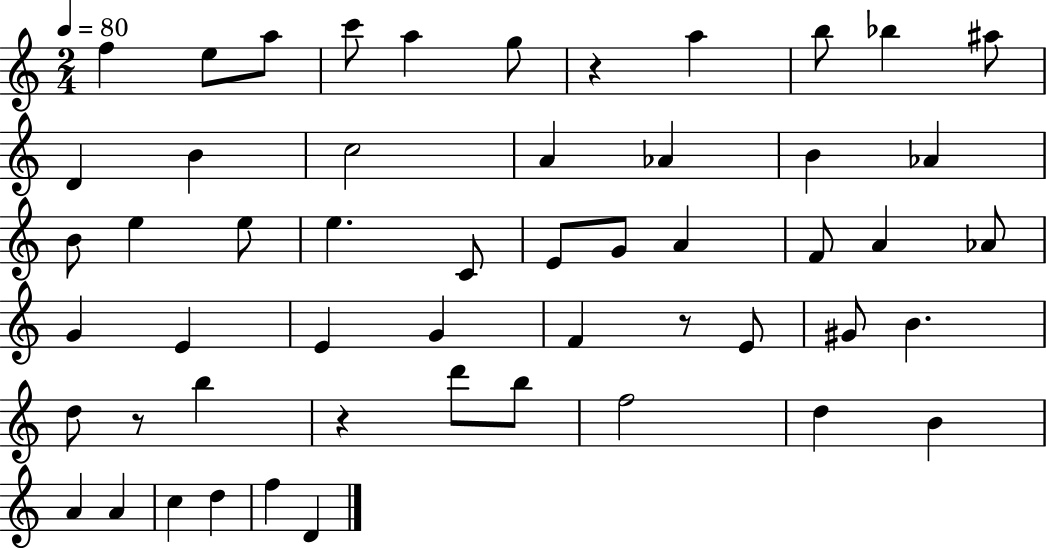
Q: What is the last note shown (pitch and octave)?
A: D4